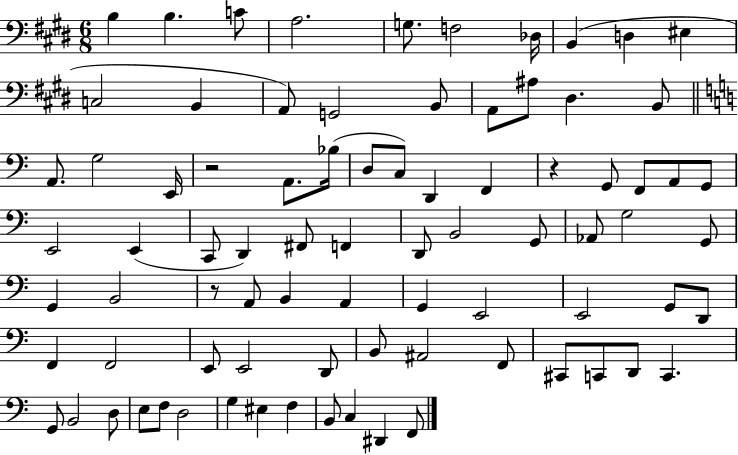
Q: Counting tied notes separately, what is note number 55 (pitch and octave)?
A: F2